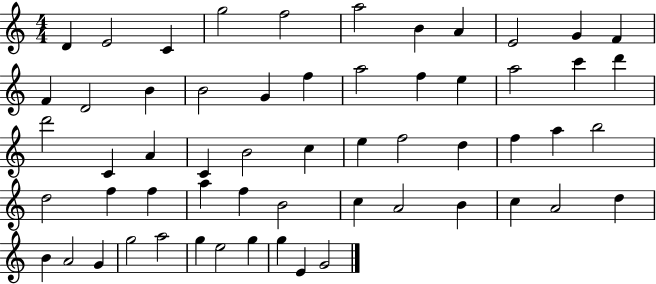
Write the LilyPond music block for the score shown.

{
  \clef treble
  \numericTimeSignature
  \time 4/4
  \key c \major
  d'4 e'2 c'4 | g''2 f''2 | a''2 b'4 a'4 | e'2 g'4 f'4 | \break f'4 d'2 b'4 | b'2 g'4 f''4 | a''2 f''4 e''4 | a''2 c'''4 d'''4 | \break d'''2 c'4 a'4 | c'4 b'2 c''4 | e''4 f''2 d''4 | f''4 a''4 b''2 | \break d''2 f''4 f''4 | a''4 f''4 b'2 | c''4 a'2 b'4 | c''4 a'2 d''4 | \break b'4 a'2 g'4 | g''2 a''2 | g''4 e''2 g''4 | g''4 e'4 g'2 | \break \bar "|."
}